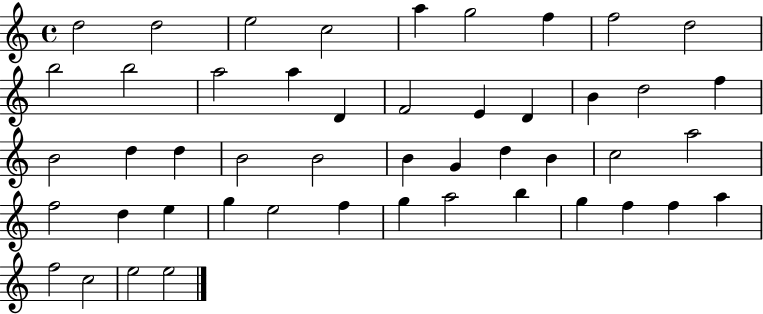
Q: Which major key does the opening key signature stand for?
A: C major